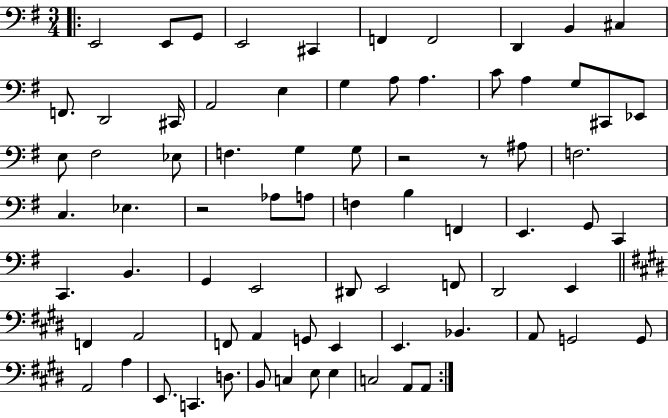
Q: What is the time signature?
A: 3/4